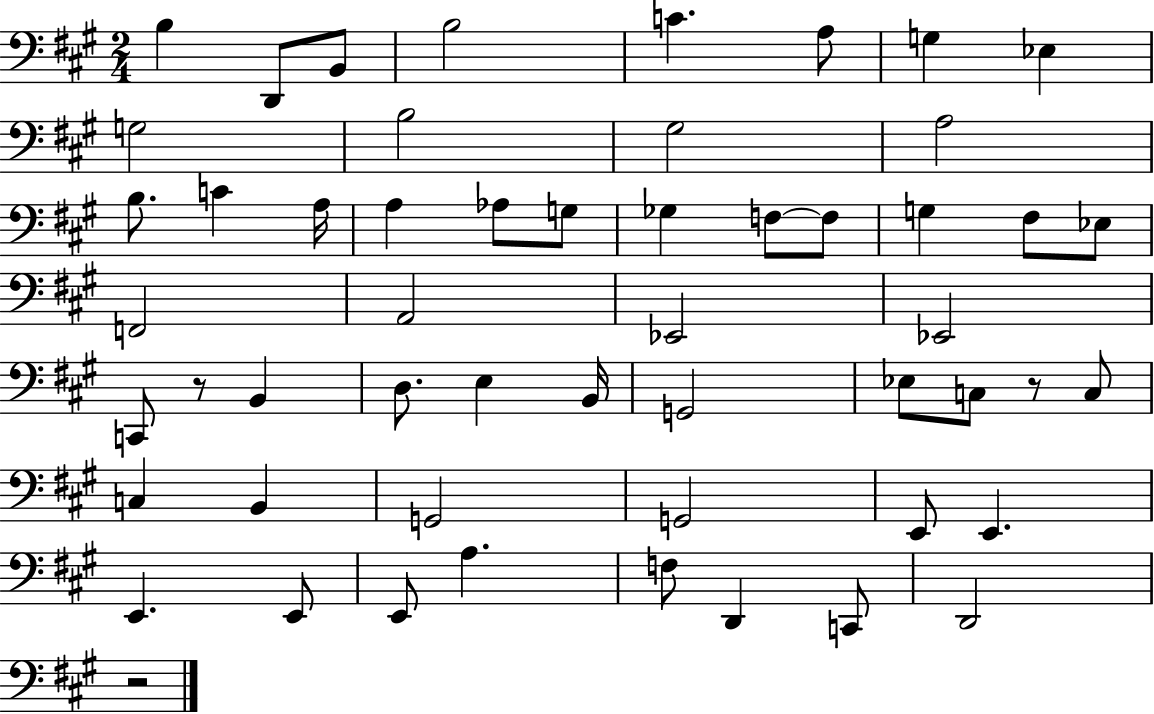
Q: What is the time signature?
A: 2/4